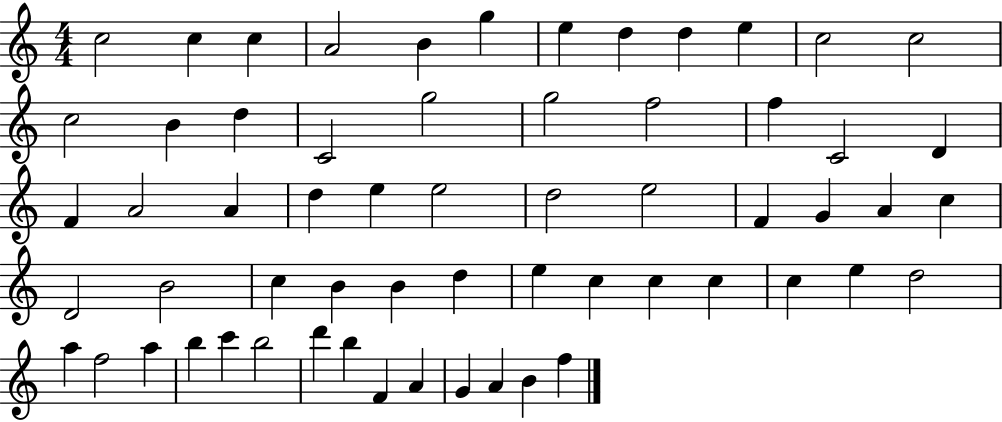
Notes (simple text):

C5/h C5/q C5/q A4/h B4/q G5/q E5/q D5/q D5/q E5/q C5/h C5/h C5/h B4/q D5/q C4/h G5/h G5/h F5/h F5/q C4/h D4/q F4/q A4/h A4/q D5/q E5/q E5/h D5/h E5/h F4/q G4/q A4/q C5/q D4/h B4/h C5/q B4/q B4/q D5/q E5/q C5/q C5/q C5/q C5/q E5/q D5/h A5/q F5/h A5/q B5/q C6/q B5/h D6/q B5/q F4/q A4/q G4/q A4/q B4/q F5/q